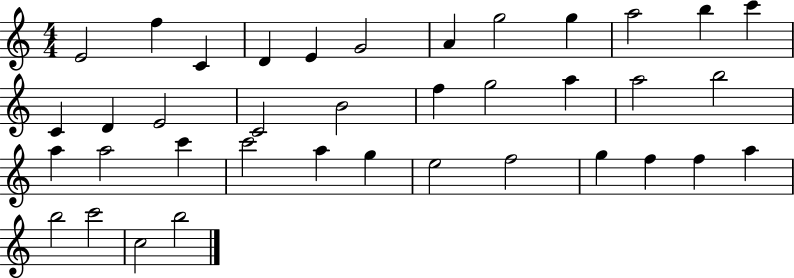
E4/h F5/q C4/q D4/q E4/q G4/h A4/q G5/h G5/q A5/h B5/q C6/q C4/q D4/q E4/h C4/h B4/h F5/q G5/h A5/q A5/h B5/h A5/q A5/h C6/q C6/h A5/q G5/q E5/h F5/h G5/q F5/q F5/q A5/q B5/h C6/h C5/h B5/h